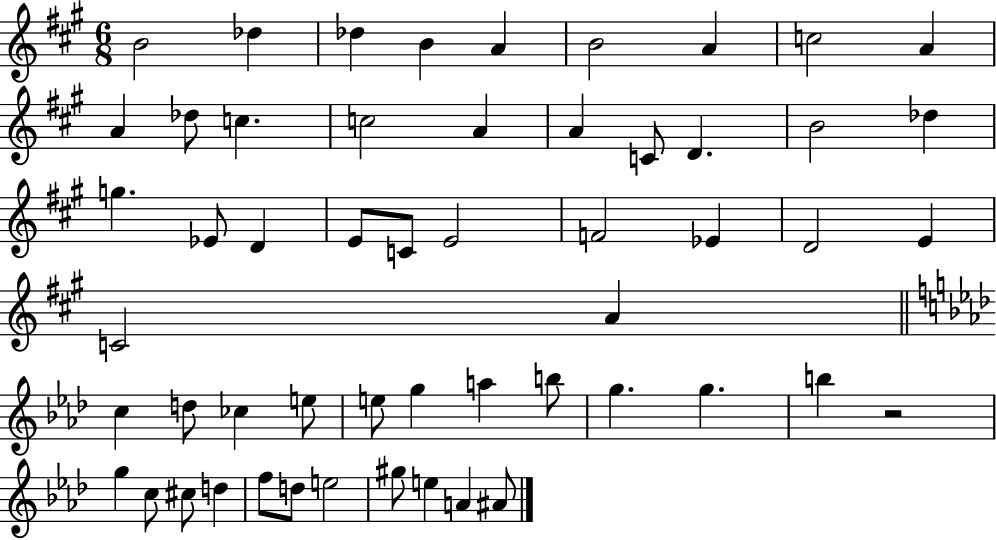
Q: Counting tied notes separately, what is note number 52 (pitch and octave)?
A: A4